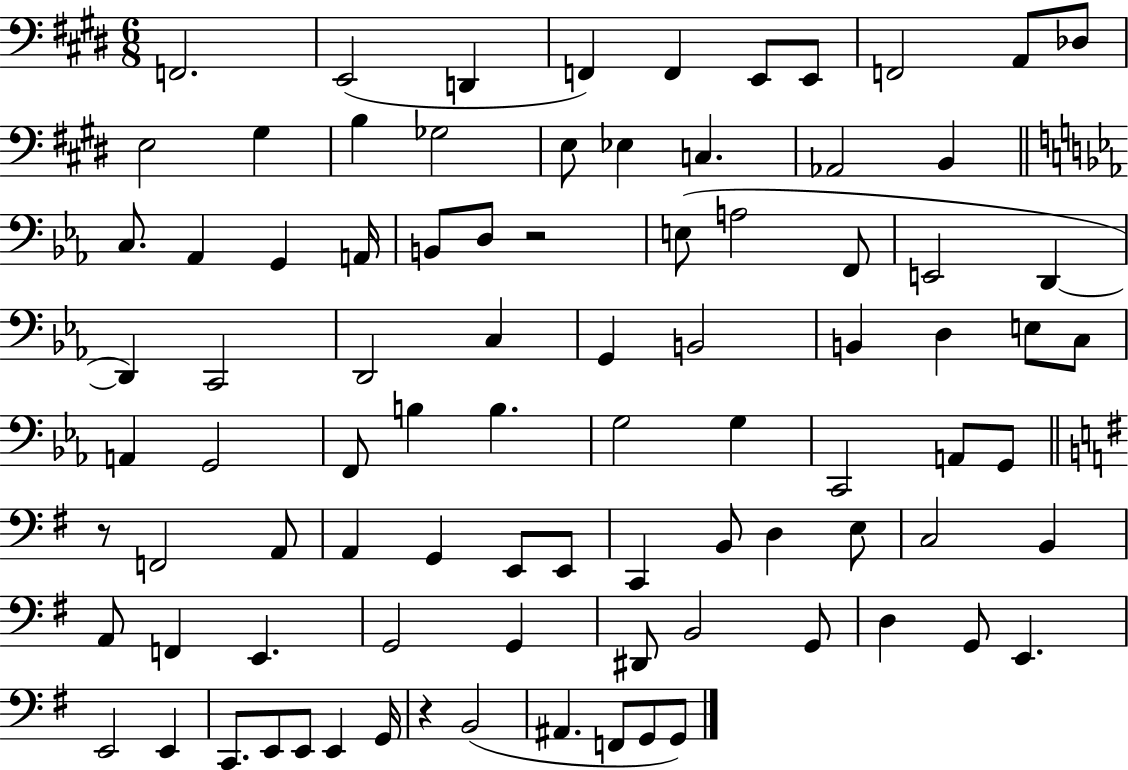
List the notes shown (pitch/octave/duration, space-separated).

F2/h. E2/h D2/q F2/q F2/q E2/e E2/e F2/h A2/e Db3/e E3/h G#3/q B3/q Gb3/h E3/e Eb3/q C3/q. Ab2/h B2/q C3/e. Ab2/q G2/q A2/s B2/e D3/e R/h E3/e A3/h F2/e E2/h D2/q D2/q C2/h D2/h C3/q G2/q B2/h B2/q D3/q E3/e C3/e A2/q G2/h F2/e B3/q B3/q. G3/h G3/q C2/h A2/e G2/e R/e F2/h A2/e A2/q G2/q E2/e E2/e C2/q B2/e D3/q E3/e C3/h B2/q A2/e F2/q E2/q. G2/h G2/q D#2/e B2/h G2/e D3/q G2/e E2/q. E2/h E2/q C2/e. E2/e E2/e E2/q G2/s R/q B2/h A#2/q. F2/e G2/e G2/e